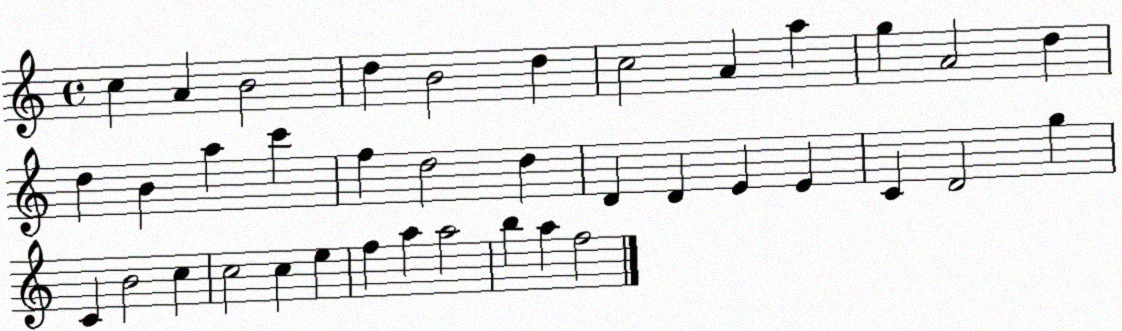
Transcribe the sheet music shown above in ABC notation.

X:1
T:
M:C
L:1/8
K:C
c2 A2 B4 | d2 B4 d2 | c4 A2 a2 | g2 A4 d2 |
d2 B2 a2 c'2 | f2 d4 d2 | D2 D2 E2 E2 | C2 D4 g2 |
C2 B4 c2 | c4 c2 e2 | f2 a2 a4 | b2 a2 f4 |]